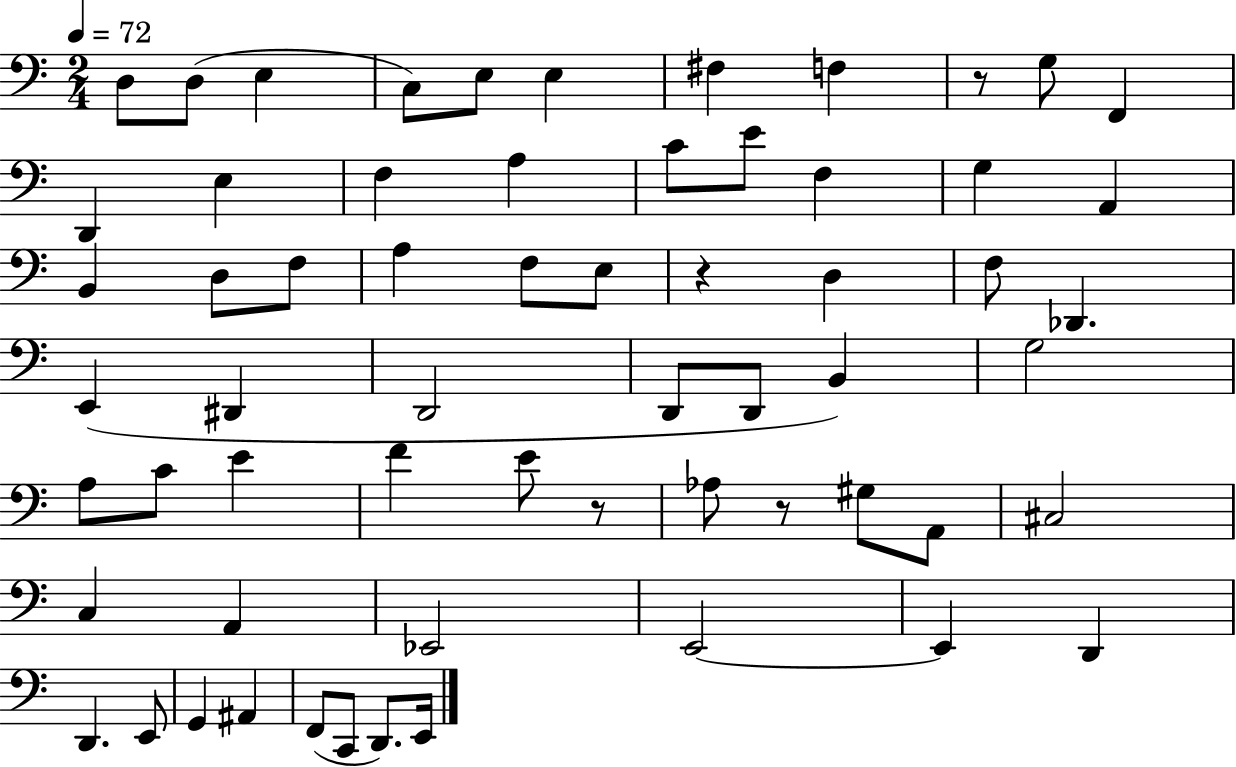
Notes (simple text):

D3/e D3/e E3/q C3/e E3/e E3/q F#3/q F3/q R/e G3/e F2/q D2/q E3/q F3/q A3/q C4/e E4/e F3/q G3/q A2/q B2/q D3/e F3/e A3/q F3/e E3/e R/q D3/q F3/e Db2/q. E2/q D#2/q D2/h D2/e D2/e B2/q G3/h A3/e C4/e E4/q F4/q E4/e R/e Ab3/e R/e G#3/e A2/e C#3/h C3/q A2/q Eb2/h E2/h E2/q D2/q D2/q. E2/e G2/q A#2/q F2/e C2/e D2/e. E2/s